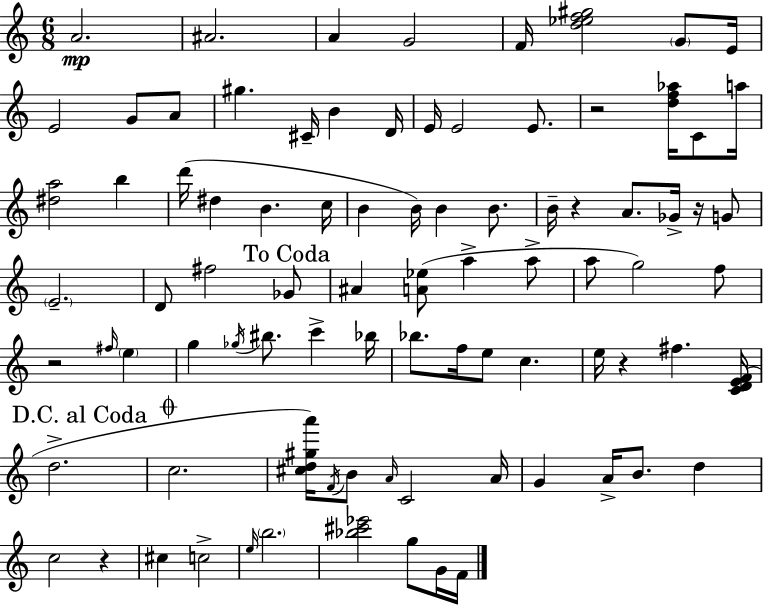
X:1
T:
M:6/8
L:1/8
K:Am
!mp!A6 | ^A6 | A2 G4 | F/2 [d_ef^g]4 =G =E/2 |
E4 G A | ^g3 !tenuto!^C/2 B2 D/2 | E/2 E4 E3/2 | z4 [df_a]/2 C =a/2 |
[^da]4 b2 | (d'/2 ^d2 B3 c/2 | B2 B/2) B2 B3/2 | !tenuto!B/2 z2 A3/2 !accent!_G/2 z/2 =G |
!tenuto!E6 | D ^f4 _G "^To Coda"| ^A2 ([=A_e] !accent!=a2 !accent!=a | a g4) f |
z4 {^f/2} e2 | g2 {/_g/2} ^b3/2 !accent!c'2 _b/2 | _b3/2 f/2 e c3 | e/2 z2 ^f3 ([CDE=F]/2 |
!accent!d6 "^D.C. al Coda"| !coda!c6 | [^cd^ga']/2) {/F/2} B {A/2} =C4 A/2 | G2 !accent!A/2 B3/2 d2 |
c4 z2 | ^c2 !accent!=c4 | {e/2} b6 | [_b^c'_e']4 g G/2 F/2 |]